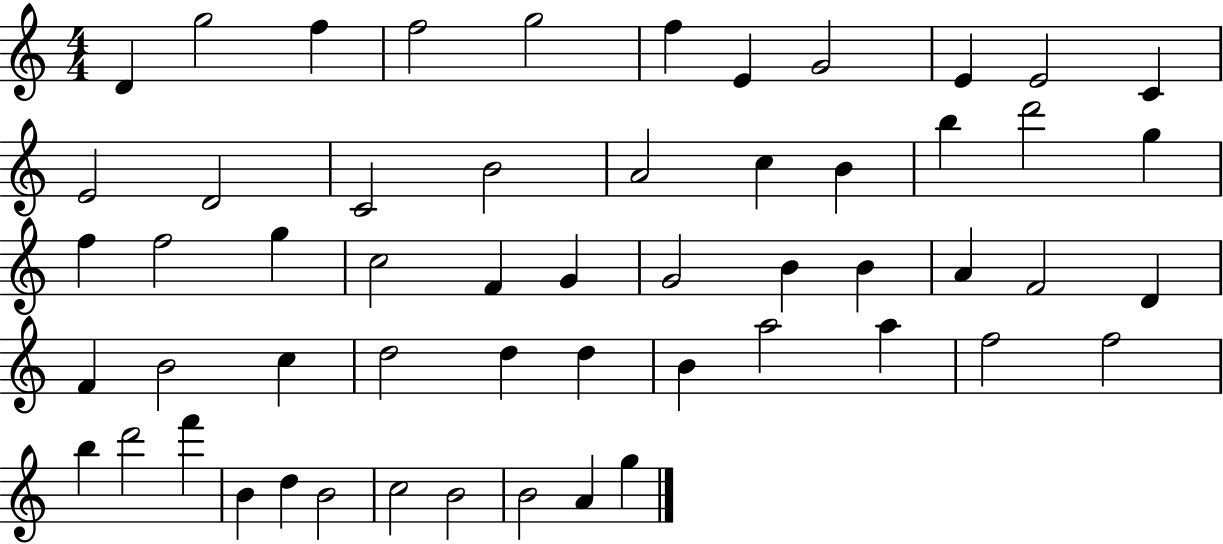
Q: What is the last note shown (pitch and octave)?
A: G5